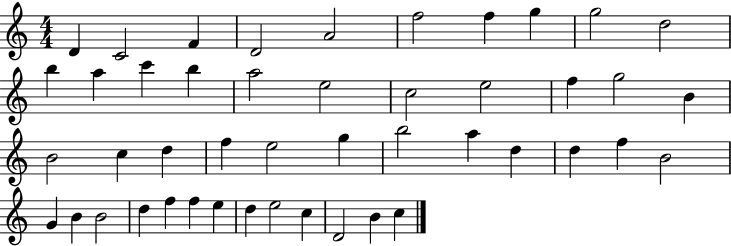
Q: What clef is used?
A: treble